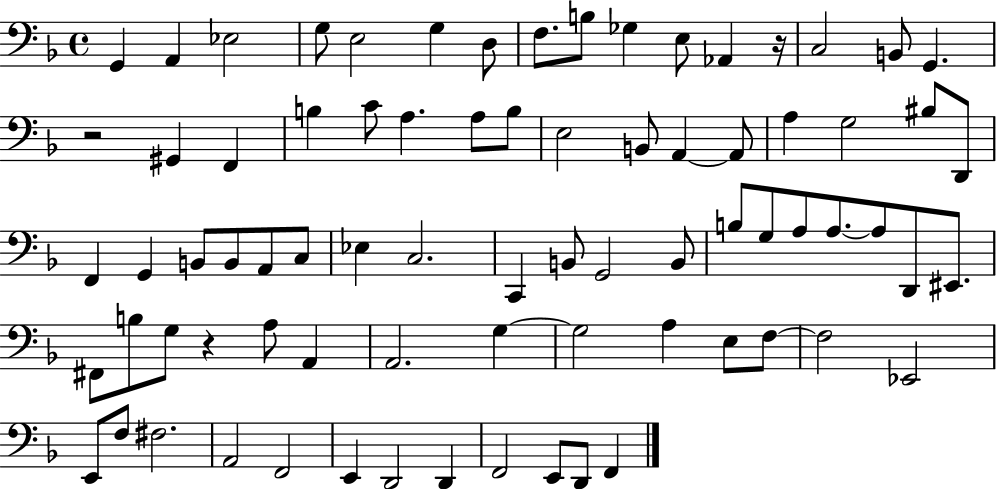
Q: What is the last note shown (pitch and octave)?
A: F2